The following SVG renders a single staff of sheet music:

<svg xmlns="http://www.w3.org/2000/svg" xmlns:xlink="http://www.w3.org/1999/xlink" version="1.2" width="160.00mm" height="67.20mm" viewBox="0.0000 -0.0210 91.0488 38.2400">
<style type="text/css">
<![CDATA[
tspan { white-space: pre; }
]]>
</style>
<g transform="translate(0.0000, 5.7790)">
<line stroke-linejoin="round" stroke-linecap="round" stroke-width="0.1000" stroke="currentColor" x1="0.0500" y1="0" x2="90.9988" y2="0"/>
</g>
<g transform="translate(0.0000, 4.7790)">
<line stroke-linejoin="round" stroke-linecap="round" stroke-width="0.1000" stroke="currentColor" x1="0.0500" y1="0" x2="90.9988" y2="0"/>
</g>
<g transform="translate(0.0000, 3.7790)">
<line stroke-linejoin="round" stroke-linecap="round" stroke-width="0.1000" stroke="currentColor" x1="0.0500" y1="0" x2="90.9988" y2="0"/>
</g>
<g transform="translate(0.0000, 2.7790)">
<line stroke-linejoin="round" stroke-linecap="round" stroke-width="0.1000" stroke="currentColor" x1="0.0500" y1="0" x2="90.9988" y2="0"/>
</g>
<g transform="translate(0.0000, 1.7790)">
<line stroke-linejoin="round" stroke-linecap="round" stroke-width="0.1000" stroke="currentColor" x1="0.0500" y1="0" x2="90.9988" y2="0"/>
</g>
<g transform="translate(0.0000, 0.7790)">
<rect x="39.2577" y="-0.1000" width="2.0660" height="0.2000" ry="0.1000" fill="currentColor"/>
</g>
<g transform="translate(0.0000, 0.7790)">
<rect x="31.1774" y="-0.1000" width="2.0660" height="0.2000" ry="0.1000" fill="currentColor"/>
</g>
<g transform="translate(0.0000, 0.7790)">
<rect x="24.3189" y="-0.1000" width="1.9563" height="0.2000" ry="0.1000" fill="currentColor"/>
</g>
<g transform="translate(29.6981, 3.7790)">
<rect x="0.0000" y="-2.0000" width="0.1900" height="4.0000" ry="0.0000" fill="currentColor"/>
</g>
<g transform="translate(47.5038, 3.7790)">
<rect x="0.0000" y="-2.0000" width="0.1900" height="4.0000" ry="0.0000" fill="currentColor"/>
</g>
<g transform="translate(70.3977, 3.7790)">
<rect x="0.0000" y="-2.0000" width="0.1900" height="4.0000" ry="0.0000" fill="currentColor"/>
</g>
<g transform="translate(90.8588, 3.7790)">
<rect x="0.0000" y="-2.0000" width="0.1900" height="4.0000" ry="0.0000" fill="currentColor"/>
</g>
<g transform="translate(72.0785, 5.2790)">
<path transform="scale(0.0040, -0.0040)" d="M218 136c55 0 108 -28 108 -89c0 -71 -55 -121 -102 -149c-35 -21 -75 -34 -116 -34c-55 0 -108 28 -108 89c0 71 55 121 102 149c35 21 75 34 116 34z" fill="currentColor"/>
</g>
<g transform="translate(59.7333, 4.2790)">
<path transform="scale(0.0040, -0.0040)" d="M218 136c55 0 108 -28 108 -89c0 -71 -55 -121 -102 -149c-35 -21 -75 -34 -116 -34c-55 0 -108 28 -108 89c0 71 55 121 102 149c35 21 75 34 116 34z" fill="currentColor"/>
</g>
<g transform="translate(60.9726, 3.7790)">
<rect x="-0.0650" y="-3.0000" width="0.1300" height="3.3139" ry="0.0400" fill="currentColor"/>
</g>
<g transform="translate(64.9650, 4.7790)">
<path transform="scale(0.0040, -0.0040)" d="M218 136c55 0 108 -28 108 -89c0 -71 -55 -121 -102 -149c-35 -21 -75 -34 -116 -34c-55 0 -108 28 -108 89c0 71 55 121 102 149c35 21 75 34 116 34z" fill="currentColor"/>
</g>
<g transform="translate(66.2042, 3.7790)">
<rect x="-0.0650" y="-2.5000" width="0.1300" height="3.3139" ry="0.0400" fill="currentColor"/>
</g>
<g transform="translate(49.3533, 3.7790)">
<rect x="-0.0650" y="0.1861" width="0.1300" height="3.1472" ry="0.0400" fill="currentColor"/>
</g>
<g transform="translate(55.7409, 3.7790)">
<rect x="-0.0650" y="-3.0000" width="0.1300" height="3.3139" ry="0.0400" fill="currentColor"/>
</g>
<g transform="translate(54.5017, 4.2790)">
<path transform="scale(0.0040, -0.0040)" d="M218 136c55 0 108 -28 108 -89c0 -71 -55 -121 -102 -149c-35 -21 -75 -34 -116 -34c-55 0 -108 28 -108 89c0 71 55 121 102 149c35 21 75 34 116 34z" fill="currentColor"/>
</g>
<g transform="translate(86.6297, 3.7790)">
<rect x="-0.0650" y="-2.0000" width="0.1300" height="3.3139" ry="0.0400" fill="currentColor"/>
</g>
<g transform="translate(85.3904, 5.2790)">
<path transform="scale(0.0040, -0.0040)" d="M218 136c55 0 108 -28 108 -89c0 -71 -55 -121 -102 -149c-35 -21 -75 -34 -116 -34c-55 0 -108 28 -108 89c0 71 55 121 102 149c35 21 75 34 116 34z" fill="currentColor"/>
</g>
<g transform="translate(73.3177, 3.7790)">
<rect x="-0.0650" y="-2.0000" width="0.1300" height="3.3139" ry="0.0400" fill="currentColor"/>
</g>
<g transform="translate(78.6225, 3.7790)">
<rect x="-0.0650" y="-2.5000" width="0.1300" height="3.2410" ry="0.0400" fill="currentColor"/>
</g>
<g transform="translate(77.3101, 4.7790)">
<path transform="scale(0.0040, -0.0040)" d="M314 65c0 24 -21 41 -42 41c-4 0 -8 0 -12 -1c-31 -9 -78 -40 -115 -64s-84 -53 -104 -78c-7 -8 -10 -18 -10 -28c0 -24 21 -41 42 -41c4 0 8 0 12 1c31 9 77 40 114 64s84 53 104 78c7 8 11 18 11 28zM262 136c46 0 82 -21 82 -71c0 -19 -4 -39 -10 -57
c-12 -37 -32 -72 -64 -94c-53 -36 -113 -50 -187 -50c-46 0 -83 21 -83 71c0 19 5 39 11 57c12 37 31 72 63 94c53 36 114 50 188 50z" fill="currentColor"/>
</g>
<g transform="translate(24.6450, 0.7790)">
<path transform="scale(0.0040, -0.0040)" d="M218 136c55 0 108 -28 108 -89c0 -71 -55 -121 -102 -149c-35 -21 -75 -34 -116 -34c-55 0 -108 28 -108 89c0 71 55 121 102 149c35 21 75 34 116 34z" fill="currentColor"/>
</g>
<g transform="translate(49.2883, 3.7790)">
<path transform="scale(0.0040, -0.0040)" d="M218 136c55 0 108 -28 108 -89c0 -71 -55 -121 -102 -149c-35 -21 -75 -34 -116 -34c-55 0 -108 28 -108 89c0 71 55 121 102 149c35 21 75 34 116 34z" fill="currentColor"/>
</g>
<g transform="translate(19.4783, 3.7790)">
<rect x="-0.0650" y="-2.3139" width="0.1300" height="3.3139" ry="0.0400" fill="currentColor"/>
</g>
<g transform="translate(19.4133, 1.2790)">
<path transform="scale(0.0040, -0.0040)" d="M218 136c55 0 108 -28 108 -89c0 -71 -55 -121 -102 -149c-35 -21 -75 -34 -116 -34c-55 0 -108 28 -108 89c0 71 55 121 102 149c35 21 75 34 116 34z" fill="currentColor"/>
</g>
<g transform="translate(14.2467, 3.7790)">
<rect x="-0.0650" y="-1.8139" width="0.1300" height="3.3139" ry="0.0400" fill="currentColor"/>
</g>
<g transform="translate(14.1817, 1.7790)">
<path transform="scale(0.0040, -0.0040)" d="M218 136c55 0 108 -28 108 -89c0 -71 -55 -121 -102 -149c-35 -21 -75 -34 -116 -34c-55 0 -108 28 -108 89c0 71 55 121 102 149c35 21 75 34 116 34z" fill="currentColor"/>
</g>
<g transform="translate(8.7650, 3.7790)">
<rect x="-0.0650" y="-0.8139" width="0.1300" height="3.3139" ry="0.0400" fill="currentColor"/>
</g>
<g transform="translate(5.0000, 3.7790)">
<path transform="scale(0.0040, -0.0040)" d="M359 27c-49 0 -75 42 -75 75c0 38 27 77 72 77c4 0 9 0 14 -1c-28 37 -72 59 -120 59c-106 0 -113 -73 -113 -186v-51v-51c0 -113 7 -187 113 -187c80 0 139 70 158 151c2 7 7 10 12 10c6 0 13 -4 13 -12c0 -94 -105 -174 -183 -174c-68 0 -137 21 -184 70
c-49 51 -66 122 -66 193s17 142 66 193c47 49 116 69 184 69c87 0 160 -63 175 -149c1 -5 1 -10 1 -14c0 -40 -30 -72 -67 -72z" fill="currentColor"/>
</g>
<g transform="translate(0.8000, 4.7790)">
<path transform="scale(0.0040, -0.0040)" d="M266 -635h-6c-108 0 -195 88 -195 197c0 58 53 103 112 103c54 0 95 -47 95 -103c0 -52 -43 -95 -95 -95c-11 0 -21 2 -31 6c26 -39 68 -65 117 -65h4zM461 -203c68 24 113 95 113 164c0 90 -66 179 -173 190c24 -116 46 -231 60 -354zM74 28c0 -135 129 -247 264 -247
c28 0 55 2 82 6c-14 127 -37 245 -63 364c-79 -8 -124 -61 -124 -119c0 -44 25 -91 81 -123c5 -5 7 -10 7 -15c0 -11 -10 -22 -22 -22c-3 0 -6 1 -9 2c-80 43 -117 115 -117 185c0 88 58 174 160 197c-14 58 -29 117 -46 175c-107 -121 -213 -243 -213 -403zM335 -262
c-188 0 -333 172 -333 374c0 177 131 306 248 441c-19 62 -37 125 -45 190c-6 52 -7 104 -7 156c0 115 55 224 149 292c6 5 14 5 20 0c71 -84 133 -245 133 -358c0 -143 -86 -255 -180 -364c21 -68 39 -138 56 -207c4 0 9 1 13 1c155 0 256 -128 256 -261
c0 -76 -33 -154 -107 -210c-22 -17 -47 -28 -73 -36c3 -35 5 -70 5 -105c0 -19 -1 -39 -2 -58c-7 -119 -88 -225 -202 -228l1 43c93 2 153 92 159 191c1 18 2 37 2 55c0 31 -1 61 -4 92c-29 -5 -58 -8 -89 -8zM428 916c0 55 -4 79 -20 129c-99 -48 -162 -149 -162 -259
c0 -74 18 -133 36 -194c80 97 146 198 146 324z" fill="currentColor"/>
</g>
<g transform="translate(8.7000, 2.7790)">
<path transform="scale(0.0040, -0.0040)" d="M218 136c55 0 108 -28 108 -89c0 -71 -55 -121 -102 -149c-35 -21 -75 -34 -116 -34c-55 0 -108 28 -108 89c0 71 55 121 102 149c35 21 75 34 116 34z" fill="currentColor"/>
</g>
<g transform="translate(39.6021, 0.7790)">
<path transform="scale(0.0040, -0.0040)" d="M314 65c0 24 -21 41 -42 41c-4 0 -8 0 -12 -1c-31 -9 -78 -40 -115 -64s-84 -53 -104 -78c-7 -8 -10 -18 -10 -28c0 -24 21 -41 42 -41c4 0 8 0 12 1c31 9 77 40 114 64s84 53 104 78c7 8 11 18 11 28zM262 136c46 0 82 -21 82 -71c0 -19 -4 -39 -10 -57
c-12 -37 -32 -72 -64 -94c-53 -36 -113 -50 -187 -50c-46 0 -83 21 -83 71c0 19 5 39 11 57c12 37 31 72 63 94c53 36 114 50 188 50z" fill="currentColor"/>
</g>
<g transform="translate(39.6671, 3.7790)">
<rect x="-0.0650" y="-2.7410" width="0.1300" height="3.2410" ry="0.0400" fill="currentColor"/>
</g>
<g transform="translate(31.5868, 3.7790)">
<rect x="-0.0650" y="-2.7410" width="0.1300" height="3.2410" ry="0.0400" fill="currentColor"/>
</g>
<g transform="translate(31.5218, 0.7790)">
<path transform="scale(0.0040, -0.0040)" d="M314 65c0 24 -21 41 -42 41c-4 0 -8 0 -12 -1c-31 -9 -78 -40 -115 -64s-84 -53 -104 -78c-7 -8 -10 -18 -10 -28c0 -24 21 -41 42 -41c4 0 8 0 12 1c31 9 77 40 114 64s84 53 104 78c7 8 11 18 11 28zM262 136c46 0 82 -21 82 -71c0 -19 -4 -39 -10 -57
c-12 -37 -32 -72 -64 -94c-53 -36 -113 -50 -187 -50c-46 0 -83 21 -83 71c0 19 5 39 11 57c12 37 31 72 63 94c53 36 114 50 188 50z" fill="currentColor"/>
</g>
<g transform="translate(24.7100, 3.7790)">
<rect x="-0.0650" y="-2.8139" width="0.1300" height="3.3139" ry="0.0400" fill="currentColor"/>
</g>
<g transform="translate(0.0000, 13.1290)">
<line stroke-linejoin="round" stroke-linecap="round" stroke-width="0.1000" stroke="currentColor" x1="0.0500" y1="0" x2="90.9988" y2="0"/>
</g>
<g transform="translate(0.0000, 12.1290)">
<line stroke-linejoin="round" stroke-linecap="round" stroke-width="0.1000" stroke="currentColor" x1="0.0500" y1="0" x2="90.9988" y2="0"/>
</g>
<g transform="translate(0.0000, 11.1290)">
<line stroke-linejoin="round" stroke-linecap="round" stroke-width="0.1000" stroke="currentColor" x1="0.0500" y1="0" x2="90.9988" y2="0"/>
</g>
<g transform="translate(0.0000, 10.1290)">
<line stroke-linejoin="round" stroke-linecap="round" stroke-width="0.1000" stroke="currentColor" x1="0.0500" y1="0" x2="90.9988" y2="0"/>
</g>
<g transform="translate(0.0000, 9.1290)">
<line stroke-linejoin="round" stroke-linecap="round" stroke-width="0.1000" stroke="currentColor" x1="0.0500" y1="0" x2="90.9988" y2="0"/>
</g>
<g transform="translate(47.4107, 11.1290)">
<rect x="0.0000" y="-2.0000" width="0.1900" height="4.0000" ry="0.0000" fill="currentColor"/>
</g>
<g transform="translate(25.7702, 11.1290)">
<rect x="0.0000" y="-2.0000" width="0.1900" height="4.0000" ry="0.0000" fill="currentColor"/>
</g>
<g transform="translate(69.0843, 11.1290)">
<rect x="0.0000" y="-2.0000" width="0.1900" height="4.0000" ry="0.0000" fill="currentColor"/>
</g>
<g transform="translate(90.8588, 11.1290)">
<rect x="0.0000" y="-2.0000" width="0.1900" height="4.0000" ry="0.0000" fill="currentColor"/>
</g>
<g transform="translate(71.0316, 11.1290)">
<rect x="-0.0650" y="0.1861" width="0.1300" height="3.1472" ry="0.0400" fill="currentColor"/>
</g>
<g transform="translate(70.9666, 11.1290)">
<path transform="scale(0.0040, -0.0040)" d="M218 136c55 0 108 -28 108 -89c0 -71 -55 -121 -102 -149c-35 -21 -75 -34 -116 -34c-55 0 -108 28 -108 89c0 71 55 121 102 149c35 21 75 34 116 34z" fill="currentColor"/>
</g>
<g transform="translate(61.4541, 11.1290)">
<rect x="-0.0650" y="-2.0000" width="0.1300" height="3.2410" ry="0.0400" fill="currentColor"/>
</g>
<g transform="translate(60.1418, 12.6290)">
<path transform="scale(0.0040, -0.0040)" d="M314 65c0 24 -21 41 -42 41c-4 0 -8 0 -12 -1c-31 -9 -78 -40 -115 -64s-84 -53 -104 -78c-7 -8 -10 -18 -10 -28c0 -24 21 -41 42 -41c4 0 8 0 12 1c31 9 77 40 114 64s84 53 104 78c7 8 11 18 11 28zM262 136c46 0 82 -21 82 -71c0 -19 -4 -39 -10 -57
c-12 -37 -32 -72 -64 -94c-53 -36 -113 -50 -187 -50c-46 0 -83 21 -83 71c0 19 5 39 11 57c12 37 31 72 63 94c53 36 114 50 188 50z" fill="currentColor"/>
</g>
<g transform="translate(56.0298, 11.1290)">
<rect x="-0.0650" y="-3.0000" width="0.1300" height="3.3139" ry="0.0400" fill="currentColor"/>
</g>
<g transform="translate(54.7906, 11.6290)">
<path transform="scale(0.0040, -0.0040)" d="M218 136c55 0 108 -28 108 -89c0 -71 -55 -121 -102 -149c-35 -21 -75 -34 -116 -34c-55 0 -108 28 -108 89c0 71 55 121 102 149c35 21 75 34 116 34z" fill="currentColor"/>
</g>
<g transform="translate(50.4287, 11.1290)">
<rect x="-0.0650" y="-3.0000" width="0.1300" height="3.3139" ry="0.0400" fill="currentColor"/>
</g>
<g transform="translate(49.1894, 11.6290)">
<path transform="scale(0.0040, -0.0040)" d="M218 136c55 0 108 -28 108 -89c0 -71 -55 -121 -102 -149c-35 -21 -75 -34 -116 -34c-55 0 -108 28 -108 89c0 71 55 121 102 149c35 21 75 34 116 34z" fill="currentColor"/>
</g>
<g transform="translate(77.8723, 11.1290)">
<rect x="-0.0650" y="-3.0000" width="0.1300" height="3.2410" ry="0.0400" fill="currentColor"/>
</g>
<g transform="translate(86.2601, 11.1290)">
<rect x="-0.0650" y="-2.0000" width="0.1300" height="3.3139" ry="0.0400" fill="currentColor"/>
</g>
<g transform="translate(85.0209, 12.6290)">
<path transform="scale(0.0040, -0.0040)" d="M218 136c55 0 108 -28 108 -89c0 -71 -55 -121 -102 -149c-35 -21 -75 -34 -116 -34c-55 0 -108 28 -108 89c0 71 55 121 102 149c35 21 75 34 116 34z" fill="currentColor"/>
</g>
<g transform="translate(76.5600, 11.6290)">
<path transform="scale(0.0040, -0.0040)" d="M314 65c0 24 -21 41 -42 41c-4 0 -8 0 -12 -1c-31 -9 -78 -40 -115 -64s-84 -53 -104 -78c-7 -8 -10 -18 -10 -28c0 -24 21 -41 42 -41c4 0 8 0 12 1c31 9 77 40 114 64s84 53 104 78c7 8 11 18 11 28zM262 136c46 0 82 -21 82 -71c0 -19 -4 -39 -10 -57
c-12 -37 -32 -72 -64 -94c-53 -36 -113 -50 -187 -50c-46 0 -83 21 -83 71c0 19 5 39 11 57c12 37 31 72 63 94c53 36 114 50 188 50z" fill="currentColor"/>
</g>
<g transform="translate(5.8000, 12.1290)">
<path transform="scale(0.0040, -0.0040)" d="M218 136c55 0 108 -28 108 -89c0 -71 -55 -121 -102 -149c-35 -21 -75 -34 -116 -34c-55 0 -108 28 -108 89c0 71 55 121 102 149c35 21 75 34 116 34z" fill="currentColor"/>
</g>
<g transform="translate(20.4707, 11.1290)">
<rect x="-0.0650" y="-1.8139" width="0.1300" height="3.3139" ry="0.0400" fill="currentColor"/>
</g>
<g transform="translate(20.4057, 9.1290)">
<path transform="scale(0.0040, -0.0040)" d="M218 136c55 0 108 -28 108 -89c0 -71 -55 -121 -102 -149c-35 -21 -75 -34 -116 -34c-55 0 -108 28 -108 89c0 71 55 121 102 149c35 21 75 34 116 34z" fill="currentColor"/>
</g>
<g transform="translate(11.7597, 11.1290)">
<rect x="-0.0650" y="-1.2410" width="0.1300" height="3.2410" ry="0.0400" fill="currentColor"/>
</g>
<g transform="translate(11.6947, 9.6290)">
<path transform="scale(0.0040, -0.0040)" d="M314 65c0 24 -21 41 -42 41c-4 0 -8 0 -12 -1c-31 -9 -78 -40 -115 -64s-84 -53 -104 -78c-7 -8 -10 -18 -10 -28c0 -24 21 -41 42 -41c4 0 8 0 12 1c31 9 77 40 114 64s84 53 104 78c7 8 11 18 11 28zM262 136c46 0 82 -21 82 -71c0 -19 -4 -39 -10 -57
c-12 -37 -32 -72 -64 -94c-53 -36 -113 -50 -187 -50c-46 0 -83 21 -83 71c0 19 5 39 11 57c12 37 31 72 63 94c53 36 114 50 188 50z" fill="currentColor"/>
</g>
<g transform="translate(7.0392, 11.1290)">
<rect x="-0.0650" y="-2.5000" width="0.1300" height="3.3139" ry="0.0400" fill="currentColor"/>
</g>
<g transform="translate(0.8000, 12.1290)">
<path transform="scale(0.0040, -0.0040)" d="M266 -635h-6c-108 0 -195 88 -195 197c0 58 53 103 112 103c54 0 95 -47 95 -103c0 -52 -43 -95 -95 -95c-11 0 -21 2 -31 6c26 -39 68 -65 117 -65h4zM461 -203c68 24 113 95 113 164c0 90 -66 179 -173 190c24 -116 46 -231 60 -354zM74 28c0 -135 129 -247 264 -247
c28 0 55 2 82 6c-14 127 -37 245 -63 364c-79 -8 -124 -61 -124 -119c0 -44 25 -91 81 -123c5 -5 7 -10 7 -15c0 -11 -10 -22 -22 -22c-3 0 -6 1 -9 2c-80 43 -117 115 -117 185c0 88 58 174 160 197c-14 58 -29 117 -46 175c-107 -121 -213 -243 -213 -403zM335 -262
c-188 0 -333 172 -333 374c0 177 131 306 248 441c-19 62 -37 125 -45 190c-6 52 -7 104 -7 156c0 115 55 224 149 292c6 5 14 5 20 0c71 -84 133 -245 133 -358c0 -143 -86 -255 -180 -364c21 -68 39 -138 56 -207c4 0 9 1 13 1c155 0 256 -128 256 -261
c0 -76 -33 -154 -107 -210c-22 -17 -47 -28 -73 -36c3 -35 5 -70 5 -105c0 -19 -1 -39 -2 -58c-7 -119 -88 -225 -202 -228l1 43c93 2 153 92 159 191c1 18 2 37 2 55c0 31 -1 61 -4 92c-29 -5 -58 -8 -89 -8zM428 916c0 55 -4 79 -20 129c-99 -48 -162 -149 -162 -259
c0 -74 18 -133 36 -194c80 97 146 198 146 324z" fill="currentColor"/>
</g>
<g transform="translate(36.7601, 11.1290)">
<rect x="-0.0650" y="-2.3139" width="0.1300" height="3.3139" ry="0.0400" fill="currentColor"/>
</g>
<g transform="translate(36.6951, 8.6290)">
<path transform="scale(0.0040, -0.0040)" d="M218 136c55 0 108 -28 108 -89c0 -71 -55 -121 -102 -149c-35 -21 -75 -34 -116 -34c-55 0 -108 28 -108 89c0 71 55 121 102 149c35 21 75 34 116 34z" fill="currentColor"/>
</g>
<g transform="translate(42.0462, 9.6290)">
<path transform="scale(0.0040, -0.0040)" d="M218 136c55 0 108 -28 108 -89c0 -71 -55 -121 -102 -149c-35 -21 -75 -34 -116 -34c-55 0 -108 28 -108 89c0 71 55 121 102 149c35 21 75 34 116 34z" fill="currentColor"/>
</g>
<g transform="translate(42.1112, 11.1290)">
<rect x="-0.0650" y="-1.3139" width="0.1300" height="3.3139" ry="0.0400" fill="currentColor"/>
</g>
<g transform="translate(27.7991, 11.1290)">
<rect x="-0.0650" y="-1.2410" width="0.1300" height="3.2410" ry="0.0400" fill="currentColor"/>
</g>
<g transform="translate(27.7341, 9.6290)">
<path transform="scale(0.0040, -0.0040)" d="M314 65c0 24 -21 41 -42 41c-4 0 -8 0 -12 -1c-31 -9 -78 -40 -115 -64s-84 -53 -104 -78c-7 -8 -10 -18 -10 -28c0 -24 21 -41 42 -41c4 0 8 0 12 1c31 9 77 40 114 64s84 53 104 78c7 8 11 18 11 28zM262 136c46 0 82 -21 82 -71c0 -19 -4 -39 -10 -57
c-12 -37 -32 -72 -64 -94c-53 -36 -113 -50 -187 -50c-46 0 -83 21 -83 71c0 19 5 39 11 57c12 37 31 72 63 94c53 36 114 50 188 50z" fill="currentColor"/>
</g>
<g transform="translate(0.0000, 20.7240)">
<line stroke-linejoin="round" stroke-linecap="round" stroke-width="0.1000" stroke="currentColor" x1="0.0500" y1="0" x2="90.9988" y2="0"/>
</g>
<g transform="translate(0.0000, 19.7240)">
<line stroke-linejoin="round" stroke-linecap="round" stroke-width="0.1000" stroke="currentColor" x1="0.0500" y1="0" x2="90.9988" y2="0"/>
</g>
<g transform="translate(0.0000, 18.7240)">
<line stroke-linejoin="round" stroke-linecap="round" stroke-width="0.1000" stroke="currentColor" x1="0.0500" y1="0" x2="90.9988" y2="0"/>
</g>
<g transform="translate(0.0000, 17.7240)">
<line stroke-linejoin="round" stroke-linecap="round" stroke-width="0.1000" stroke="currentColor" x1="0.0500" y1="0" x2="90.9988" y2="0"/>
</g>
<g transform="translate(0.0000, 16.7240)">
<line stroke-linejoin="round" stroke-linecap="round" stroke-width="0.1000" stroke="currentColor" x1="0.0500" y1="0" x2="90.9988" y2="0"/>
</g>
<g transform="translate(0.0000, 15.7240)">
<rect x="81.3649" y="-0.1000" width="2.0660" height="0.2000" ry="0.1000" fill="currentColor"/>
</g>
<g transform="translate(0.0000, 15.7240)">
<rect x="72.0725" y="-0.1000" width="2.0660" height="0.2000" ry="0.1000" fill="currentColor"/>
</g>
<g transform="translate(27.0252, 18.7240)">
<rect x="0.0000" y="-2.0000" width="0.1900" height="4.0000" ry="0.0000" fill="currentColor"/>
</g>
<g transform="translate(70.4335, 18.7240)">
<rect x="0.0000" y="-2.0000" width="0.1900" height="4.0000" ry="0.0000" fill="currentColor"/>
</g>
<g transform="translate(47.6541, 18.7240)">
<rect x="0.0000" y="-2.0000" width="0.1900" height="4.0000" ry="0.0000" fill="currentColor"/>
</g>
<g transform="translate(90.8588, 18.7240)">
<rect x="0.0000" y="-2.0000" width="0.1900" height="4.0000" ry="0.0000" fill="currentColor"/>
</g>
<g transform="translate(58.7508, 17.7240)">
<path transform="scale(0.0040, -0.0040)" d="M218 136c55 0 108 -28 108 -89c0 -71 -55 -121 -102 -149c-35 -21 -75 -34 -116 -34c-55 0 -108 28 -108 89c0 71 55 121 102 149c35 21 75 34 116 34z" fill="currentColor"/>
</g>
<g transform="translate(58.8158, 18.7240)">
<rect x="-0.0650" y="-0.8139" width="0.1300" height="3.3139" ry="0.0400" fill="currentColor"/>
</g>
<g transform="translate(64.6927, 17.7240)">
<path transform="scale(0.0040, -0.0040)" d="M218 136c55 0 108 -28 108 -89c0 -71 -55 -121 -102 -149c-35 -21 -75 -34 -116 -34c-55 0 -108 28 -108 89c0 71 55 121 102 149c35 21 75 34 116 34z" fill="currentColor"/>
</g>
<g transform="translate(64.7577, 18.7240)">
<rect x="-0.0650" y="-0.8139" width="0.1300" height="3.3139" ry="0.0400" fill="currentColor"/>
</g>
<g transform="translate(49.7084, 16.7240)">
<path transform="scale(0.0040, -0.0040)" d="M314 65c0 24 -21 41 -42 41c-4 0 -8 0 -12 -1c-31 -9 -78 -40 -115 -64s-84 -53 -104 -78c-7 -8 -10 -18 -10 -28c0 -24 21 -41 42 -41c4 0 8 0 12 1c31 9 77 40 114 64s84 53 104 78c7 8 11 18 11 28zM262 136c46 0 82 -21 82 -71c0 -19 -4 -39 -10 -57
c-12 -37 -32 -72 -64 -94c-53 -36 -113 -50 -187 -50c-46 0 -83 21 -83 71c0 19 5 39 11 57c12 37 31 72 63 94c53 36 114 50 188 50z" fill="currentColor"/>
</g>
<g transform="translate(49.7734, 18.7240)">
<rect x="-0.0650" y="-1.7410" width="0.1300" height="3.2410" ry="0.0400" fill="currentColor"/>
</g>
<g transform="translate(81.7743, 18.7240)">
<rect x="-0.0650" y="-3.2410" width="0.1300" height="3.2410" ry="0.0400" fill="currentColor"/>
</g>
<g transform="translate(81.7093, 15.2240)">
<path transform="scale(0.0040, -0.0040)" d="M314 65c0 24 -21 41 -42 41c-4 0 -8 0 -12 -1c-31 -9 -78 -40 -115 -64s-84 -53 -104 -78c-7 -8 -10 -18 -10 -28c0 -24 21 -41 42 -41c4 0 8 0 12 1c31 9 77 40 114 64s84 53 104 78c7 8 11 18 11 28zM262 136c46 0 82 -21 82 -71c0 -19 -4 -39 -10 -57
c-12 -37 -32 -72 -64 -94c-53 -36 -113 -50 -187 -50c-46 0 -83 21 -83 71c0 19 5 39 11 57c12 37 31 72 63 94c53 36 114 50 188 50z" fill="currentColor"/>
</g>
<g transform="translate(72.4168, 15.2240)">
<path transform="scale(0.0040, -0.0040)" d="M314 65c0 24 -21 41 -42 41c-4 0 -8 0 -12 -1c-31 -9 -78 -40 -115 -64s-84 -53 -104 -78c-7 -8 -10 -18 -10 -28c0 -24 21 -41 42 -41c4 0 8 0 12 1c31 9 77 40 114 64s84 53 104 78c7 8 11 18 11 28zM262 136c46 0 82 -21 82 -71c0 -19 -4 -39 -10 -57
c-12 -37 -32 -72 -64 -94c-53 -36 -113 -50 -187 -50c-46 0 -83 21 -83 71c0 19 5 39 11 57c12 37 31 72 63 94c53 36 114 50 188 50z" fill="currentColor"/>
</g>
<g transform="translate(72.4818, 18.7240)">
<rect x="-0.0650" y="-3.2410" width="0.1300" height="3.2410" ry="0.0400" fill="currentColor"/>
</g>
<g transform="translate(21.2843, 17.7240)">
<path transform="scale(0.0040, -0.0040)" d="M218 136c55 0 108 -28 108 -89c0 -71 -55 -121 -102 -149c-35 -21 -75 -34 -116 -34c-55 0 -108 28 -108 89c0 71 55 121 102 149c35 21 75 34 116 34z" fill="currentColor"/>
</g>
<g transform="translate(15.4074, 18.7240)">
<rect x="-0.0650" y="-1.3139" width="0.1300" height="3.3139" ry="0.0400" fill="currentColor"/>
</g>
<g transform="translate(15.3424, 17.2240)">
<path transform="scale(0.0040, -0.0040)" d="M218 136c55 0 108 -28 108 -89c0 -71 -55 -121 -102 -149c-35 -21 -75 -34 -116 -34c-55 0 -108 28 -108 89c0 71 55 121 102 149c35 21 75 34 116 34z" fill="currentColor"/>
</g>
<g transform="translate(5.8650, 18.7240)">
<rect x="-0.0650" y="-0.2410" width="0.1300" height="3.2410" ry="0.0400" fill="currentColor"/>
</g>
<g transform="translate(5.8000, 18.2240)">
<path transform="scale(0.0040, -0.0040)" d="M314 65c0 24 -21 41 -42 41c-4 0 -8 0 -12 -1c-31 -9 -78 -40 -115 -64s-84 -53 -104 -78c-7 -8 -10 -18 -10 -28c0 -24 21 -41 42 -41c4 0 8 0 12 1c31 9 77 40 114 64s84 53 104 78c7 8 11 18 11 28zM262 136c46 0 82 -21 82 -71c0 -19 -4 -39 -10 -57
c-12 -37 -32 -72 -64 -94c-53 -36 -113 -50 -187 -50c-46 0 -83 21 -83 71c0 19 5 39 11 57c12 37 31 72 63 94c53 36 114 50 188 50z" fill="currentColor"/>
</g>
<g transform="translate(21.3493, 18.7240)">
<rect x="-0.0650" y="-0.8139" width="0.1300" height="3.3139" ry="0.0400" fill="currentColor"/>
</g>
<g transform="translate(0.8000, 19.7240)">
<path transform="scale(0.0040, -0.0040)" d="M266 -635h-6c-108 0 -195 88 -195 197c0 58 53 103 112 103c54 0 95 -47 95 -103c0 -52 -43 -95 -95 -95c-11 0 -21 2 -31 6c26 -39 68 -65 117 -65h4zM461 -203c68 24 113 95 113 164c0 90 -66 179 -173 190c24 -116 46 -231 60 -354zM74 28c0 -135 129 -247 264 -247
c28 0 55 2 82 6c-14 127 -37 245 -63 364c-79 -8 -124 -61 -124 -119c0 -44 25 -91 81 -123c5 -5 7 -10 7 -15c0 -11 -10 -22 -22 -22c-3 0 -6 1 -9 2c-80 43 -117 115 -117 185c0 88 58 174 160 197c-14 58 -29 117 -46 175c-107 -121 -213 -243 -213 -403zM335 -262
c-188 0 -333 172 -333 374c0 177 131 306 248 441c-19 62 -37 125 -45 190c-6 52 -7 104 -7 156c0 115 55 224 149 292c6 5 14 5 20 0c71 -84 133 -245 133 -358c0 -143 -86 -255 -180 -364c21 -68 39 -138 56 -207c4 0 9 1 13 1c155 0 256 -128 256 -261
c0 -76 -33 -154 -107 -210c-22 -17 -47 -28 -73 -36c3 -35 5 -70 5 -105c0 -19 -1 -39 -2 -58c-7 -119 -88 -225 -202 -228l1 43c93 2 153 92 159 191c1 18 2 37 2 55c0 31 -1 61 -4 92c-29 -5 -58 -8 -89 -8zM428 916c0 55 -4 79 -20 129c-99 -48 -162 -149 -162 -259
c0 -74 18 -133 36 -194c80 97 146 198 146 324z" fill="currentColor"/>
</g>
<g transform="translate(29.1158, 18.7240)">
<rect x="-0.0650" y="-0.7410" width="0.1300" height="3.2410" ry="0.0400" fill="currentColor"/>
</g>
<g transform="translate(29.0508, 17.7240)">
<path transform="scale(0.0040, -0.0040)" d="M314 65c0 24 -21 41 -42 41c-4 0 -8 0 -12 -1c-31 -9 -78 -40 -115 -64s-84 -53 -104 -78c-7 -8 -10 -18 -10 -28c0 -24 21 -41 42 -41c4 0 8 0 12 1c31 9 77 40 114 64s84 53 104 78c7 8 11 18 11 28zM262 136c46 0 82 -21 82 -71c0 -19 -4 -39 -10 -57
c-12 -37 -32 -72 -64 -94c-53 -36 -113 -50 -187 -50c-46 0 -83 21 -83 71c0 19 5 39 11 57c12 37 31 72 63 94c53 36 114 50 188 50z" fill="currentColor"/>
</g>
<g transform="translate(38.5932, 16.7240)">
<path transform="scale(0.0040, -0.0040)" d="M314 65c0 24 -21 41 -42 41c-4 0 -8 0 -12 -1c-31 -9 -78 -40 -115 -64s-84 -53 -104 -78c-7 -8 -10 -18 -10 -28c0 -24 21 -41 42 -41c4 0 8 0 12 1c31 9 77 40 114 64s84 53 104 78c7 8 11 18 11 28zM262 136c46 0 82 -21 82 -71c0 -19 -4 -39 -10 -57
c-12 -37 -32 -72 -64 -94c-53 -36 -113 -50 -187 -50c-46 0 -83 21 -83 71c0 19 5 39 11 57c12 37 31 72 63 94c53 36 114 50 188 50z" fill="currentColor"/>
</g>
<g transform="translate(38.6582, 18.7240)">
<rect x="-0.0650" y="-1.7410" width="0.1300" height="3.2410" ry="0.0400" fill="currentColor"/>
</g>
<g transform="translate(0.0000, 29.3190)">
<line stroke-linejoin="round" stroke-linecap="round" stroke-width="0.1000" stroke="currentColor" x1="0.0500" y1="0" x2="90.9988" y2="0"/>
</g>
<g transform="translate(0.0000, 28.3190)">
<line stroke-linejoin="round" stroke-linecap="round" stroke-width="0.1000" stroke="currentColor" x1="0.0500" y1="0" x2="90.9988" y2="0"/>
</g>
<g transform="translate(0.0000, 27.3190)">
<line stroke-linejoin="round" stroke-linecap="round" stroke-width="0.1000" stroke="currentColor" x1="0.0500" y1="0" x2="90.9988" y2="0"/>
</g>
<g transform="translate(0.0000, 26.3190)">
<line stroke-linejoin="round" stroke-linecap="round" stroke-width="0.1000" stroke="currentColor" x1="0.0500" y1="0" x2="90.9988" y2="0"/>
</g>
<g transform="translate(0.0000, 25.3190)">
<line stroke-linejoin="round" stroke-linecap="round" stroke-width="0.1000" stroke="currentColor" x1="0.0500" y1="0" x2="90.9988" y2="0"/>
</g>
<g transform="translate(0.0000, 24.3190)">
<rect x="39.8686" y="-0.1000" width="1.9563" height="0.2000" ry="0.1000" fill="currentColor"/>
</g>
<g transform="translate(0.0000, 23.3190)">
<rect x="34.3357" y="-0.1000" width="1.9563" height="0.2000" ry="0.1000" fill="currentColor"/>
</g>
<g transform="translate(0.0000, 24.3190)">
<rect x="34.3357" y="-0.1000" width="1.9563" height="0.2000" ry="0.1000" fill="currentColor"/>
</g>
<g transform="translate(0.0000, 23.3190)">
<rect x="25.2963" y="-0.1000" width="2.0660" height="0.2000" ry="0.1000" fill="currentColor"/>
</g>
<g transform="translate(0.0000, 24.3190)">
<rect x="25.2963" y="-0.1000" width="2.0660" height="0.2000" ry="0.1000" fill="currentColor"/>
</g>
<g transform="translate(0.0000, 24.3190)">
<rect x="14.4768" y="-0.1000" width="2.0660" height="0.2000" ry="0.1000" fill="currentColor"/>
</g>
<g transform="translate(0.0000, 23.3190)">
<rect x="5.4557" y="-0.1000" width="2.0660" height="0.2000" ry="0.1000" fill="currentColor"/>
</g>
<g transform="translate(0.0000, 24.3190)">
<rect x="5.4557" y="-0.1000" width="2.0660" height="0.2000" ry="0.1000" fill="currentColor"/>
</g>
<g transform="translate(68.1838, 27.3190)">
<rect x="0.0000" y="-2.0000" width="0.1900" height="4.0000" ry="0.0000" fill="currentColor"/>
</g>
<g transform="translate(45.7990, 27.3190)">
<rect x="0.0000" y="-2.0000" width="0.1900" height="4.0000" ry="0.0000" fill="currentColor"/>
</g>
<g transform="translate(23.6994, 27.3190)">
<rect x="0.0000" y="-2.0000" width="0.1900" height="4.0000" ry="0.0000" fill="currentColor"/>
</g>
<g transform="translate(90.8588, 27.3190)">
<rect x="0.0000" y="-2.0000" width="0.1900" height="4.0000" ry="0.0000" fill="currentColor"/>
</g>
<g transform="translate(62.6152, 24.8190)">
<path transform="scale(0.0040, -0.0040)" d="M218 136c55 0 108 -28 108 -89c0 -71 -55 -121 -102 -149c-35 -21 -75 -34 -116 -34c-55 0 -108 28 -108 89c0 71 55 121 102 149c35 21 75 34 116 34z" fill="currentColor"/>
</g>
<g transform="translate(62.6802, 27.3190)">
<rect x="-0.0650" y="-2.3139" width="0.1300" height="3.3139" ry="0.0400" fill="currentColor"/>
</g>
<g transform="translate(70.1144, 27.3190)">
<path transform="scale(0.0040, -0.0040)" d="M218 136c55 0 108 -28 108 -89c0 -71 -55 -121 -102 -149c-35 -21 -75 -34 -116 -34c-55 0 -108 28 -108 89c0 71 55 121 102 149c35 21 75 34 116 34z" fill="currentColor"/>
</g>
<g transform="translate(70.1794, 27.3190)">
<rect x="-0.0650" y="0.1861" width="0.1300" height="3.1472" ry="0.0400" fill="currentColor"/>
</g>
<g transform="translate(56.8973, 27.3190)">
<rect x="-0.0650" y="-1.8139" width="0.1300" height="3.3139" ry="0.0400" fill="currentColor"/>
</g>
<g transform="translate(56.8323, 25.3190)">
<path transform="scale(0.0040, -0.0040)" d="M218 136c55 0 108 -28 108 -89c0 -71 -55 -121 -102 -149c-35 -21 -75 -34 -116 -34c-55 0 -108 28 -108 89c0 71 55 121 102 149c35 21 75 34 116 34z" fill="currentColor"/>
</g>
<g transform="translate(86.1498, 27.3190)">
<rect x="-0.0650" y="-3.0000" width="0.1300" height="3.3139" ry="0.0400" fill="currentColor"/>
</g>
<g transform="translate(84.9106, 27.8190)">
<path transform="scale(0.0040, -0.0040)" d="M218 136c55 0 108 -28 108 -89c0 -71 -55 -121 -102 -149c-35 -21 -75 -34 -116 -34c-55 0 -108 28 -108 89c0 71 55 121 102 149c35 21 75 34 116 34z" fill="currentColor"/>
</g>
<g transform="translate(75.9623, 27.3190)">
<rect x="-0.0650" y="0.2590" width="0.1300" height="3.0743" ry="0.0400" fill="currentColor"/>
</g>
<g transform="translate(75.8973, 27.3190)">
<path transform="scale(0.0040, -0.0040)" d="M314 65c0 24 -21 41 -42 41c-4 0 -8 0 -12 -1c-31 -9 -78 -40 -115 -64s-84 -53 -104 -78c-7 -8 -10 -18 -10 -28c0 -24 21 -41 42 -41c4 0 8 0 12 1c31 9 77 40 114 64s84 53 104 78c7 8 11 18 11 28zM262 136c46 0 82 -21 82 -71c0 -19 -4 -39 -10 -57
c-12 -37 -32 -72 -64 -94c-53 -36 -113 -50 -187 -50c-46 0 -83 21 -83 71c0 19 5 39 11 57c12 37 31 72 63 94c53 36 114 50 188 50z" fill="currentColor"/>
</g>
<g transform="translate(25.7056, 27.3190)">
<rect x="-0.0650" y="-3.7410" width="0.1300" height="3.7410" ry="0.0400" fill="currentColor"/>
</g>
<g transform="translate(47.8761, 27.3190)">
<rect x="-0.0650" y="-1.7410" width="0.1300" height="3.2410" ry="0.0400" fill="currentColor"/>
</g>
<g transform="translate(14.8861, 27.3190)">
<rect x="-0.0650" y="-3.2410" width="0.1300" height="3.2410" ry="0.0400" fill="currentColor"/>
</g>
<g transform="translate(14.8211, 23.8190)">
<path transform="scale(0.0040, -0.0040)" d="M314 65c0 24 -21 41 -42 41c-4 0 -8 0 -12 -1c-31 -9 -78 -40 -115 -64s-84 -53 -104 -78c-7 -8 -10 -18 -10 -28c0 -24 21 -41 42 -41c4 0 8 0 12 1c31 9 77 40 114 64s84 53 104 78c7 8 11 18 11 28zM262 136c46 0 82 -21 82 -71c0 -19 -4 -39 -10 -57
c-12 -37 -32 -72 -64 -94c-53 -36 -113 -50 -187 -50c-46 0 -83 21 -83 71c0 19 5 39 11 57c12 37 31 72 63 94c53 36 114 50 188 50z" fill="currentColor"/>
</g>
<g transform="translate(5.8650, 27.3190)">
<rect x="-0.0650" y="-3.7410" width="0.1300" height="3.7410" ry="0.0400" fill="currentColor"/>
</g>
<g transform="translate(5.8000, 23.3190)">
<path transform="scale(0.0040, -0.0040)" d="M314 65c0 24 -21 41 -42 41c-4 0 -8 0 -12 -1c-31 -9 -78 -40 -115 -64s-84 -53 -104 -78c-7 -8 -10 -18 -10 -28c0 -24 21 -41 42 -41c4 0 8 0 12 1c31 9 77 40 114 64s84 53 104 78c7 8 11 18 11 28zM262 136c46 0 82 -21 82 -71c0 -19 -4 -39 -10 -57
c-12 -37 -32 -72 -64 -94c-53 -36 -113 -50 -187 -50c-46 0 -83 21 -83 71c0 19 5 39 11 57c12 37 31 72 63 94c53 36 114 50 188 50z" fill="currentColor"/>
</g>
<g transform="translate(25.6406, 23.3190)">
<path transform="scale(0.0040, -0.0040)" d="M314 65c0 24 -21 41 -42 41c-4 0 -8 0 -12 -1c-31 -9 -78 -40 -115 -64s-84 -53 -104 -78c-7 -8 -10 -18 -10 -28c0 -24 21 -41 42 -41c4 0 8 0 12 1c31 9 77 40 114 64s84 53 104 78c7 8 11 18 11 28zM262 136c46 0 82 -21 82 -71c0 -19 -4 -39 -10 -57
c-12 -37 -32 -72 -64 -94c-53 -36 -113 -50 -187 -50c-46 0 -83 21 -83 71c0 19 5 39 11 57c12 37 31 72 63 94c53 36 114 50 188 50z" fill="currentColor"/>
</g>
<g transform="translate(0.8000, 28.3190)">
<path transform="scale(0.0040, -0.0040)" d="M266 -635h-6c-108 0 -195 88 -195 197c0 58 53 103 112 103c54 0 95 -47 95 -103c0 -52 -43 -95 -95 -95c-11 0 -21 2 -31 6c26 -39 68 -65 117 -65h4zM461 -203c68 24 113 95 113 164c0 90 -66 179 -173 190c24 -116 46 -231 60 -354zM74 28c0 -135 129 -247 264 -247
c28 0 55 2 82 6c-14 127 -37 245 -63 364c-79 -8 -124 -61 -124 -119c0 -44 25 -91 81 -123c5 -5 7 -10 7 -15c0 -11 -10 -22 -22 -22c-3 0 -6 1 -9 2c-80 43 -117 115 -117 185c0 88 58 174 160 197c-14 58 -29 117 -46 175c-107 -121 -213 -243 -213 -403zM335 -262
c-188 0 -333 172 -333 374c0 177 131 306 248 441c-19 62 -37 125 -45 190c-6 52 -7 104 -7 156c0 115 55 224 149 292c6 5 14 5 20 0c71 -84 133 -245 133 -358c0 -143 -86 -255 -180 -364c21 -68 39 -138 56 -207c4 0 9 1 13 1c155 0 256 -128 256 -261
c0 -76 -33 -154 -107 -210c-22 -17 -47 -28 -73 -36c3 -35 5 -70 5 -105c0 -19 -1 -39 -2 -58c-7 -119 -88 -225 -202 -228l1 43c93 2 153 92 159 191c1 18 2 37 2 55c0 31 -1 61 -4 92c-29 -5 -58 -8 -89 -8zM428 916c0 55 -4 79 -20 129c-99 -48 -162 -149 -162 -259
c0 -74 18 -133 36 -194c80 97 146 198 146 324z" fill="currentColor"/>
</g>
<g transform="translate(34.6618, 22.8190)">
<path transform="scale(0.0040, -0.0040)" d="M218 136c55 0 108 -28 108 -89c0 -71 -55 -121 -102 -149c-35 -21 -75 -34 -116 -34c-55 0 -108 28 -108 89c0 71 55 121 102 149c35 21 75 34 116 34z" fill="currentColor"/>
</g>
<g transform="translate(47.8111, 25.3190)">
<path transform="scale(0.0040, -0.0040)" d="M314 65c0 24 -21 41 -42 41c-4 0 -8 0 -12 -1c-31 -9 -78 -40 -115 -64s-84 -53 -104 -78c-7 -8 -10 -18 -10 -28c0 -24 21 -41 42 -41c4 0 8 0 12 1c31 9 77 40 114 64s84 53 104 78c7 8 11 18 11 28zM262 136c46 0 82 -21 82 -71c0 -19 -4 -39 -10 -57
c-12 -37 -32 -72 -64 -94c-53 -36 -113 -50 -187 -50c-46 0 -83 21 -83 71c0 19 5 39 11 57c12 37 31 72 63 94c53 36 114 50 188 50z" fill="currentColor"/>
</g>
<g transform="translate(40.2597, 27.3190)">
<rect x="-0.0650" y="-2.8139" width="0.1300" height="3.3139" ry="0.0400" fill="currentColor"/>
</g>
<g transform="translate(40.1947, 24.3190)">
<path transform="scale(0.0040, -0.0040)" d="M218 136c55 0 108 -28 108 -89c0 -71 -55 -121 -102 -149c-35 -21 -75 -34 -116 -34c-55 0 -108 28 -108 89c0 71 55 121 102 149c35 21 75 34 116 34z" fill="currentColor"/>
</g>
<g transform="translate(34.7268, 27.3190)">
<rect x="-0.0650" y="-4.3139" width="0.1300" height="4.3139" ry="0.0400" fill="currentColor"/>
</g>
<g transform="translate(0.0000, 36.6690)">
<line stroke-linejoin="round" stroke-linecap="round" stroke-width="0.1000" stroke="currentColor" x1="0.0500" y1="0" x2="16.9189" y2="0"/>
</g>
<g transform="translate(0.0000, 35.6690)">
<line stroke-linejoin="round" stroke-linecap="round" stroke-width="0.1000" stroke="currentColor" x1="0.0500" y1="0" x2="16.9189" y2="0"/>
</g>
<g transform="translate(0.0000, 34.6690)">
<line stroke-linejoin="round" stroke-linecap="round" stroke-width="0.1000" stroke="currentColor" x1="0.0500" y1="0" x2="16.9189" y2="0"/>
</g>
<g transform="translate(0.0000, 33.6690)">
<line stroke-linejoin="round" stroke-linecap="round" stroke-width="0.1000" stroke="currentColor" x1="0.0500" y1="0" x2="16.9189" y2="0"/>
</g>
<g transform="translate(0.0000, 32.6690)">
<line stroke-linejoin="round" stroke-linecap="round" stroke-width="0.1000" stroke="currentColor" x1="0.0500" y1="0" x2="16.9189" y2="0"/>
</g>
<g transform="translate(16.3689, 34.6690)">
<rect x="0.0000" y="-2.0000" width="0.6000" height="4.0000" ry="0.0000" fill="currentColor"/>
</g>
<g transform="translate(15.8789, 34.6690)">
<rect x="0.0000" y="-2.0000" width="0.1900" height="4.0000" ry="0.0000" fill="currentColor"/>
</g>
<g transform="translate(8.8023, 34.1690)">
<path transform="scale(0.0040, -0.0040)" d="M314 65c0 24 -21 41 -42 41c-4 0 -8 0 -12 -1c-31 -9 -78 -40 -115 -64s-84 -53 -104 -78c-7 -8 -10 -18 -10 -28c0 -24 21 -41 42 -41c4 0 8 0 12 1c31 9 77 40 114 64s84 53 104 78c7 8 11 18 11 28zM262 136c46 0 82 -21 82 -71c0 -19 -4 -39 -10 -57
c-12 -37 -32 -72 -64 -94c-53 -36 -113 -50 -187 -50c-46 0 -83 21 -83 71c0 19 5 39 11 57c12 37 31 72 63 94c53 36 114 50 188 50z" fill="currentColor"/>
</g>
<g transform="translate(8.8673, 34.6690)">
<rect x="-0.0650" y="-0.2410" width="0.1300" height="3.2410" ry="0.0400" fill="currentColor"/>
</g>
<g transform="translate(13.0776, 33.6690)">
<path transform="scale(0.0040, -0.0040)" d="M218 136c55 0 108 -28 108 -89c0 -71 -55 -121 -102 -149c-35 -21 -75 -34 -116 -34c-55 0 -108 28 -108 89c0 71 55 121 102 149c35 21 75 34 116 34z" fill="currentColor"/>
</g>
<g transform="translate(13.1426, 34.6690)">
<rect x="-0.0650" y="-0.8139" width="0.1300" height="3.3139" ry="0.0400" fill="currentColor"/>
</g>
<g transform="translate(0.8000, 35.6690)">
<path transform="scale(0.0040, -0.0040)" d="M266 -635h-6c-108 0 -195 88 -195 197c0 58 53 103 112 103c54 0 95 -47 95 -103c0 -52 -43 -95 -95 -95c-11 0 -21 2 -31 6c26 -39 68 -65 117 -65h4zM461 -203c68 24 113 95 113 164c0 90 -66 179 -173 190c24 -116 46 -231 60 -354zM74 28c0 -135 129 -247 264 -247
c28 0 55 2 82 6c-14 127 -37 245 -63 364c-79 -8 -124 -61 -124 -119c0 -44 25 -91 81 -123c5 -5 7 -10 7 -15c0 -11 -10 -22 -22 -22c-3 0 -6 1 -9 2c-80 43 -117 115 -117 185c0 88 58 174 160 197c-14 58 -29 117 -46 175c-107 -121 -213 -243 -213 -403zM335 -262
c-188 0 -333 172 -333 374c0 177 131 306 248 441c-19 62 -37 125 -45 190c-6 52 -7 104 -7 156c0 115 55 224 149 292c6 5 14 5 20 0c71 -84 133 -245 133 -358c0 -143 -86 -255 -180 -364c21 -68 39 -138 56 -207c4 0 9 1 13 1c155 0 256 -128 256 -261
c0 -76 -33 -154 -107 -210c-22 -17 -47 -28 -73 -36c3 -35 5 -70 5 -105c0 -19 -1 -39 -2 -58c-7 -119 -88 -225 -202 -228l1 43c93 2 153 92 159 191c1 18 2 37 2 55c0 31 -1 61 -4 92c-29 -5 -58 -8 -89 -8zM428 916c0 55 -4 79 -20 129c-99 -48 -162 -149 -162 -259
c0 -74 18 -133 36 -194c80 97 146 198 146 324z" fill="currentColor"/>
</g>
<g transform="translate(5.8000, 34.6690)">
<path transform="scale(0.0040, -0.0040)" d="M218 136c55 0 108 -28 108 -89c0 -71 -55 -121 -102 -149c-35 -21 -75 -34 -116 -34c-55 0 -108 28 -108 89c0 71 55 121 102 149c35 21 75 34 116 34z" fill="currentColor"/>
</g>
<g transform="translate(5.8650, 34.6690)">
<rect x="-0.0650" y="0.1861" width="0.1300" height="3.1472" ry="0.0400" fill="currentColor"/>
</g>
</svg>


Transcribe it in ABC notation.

X:1
T:
M:C
L:1/8
K:C
d2 f2 g2 a2 | a4 a4 | B2 A2 A2 G2 | F2 G4 F2 |
G2 e4 f2 | e4 g2 e2 | A2 A2 F4 | B2 A4 F2 |
c4 e2 d2 | d4 f4 | f4 d2 d2 | b4 b4 |
c'4 b4 | c'4 d'2 a2 | f4 f2 g2 | B2 B4 A2 |
B2 c4 d2 |]